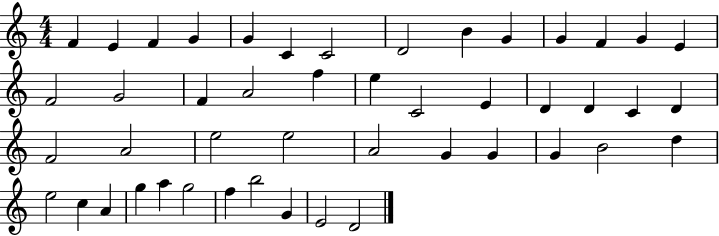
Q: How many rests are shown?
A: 0